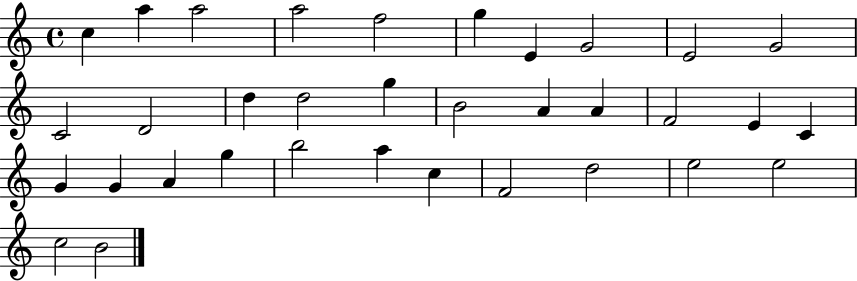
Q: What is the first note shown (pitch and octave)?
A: C5